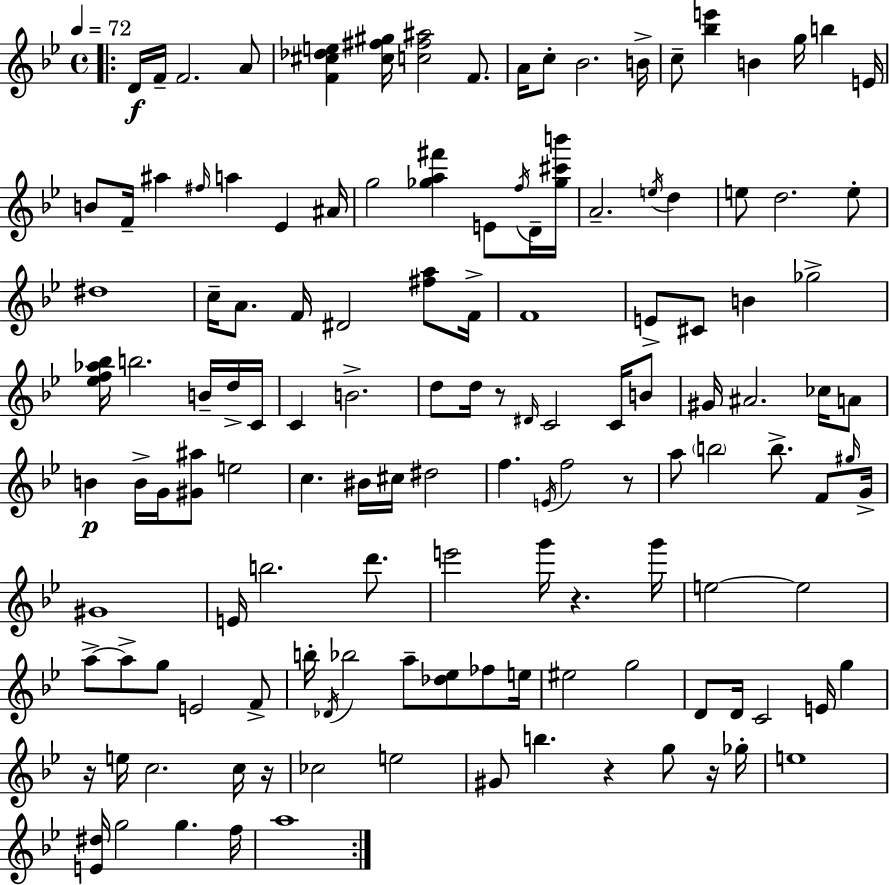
X:1
T:
M:C
L:1/8
Q:1/4=72
K:Gm
|: !f!D/2 !tenuto!F/2 F6 A | [F^c_d=e]2 [^c^f^g]/2 [=c^f^a]4 =F3/2 | A/2 .c B6 !accent!=B/2 | !tenuto!c [b=e']2 =B2 g/2 =b2 =E/2 |
=B !tenuto!F/2 ^a2 {^f/2} =a2 E2 ^A/2 | g4 [_ga^f']2 =E {/=f/2} !tenuto!D/2 [_g^c'=b']/2 | !tenuto!A6 {/=e/2} d2 | =e d6 .=e |
^d8 | !tenuto!c/2 A3/2 F/2 ^D4 [^fa] !accent!=F/2 | F8 | !accent!=E ^C =B2 !accent!_g4 |
[ef_ab]/2 =b6 !tenuto!=B/2 !accent!d/2 C/2 | C2 !accent!=B6 | d d/2 z {^D/2} C4 C/2 =B | ^G/2 ^A6 _c/2 =A |
!p!=B2 !accent!=B/2 G/2 [^G^a] =e4 | c3 ^B/2 ^c/2 ^d4 | f3 {/=E/2} f4 z | a =b4 !accent!=b3/2 F {^g/2} !accent!=G/2 |
^G8 | =E/2 =b6 d'3/2 | =e'4 g'/2 z3 g'/2 | =e4- =e4 |
!accent!a- !accent!a g =E4 !accent!F | .=b/2 {/_D/2} _b4 !tenuto!a [_de] _f =e/2 | ^e4 g4 | D D/2 C4 =E/2 g2 |
z/2 =e/2 c6 c/2 z/2 | _c4 =e4 | ^G =b3 z2 =g z/2 ._g/2 | =e8 |
[=E^d]/2 g4 g3 f/2 | a8 :|